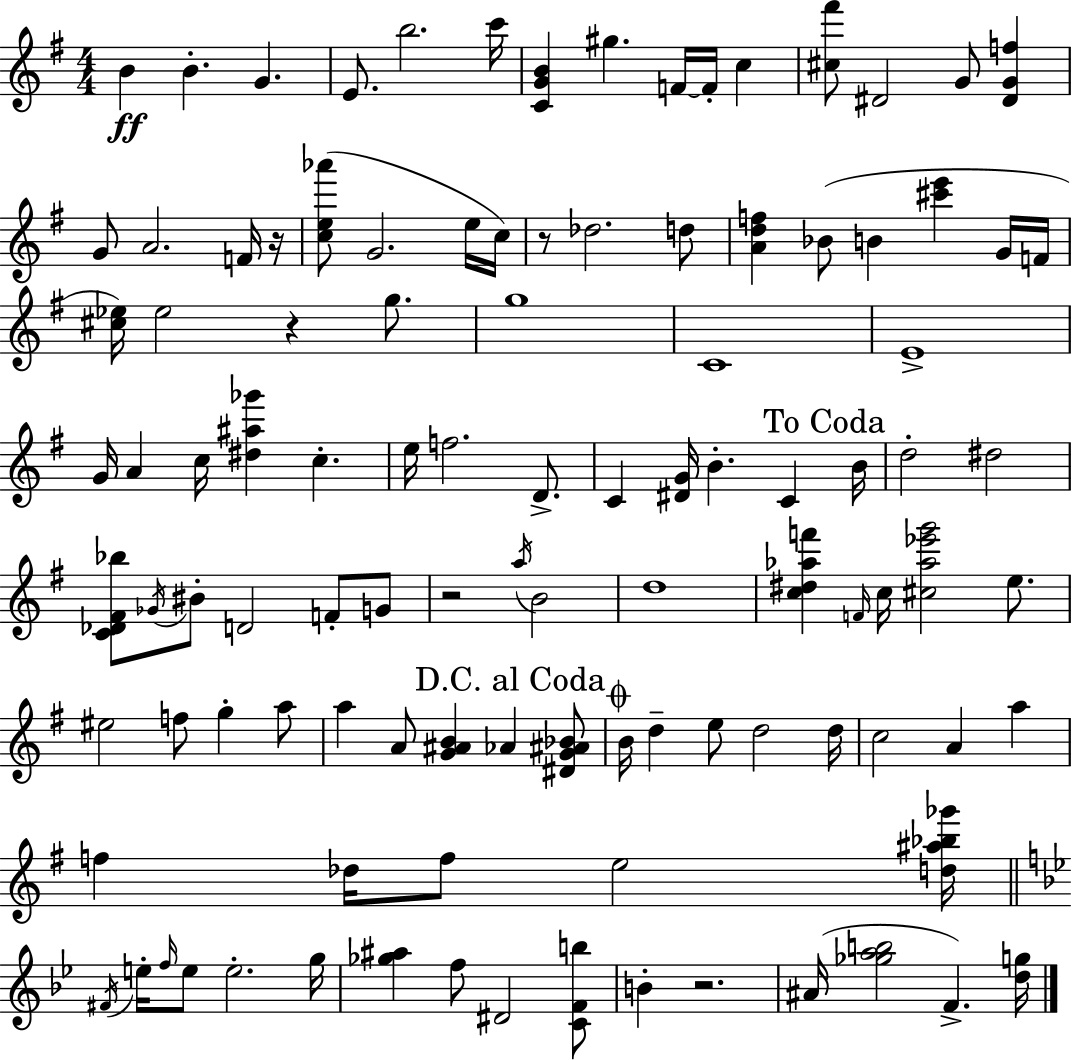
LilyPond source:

{
  \clef treble
  \numericTimeSignature
  \time 4/4
  \key e \minor
  b'4\ff b'4.-. g'4. | e'8. b''2. c'''16 | <c' g' b'>4 gis''4. f'16~ f'16-. c''4 | <cis'' fis'''>8 dis'2 g'8 <dis' g' f''>4 | \break g'8 a'2. f'16 r16 | <c'' e'' aes'''>8( g'2. e''16 c''16) | r8 des''2. d''8 | <a' d'' f''>4 bes'8( b'4 <cis''' e'''>4 g'16 f'16 | \break <cis'' ees''>16) ees''2 r4 g''8. | g''1 | c'1 | e'1-> | \break g'16 a'4 c''16 <dis'' ais'' ges'''>4 c''4.-. | e''16 f''2. d'8.-> | c'4 <dis' g'>16 b'4.-. c'4 b'16 | \once \override Score.RehearsalMark.break-visibility = #begin-of-line-invisible \once \override Score.RehearsalMark.self-alignment-X = #RIGHT \mark "To Coda" d''2-. dis''2 | \break <c' des' fis' bes''>8 \acciaccatura { ges'16 } bis'8-. d'2 f'8-. g'8 | r2 \acciaccatura { a''16 } b'2 | d''1 | <c'' dis'' aes'' f'''>4 \grace { f'16 } c''16 <cis'' aes'' ees''' g'''>2 e''8. | \break eis''2 f''8 g''4-. a''8 | a''4 a'8 <g' ais' b'>4 aes'4 <dis' g' ais' bes'>8 | \once \override Score.RehearsalMark.break-visibility = #begin-of-line-invisible \once \override Score.RehearsalMark.self-alignment-X = #RIGHT \mark "D.C. al Coda" <>^\markup { \musicglyph "scripts.coda" } b'16 d''4-- e''8 d''2 d''16 | c''2 a'4 a''4 | \break f''4 des''16 f''8 e''2 <d'' ais'' bes'' ges'''>16 | \bar "||" \break \key bes \major \acciaccatura { fis'16 } e''16-. \grace { f''16 } e''8 e''2.-. g''16 | <ges'' ais''>4 f''8 dis'2 <c' f' b''>8 | b'4-. r2. | ais'16( <ges'' a'' b''>2 f'4.->) <d'' g''>16 | \break \bar "|."
}